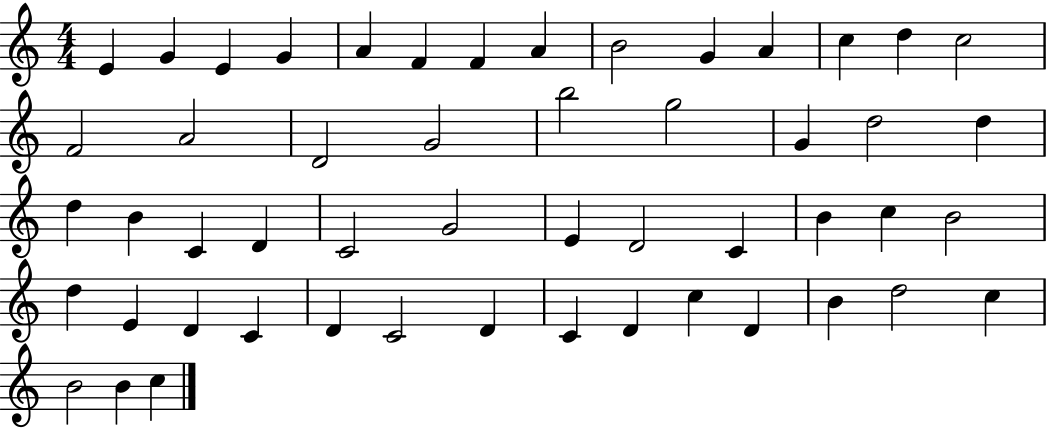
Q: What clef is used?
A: treble